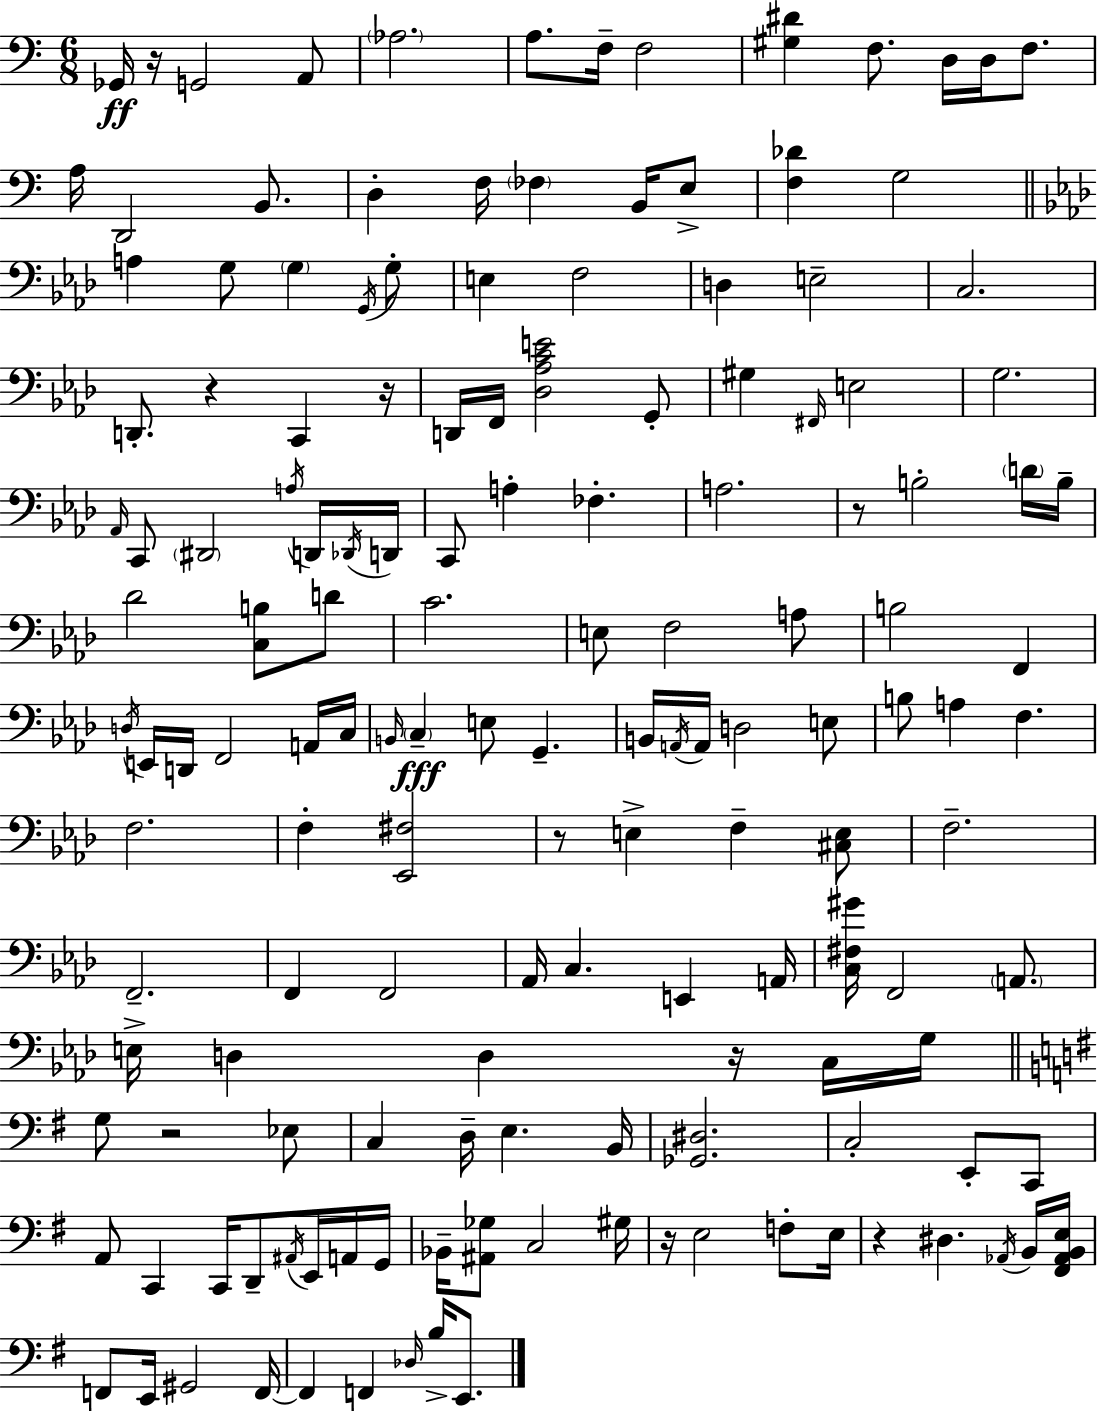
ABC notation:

X:1
T:
M:6/8
L:1/8
K:C clef=bass
!ff!_G,,/2 z/2 =G,,4 A,, | _A,6 | A,3/2 !tenuto!F,/2 F,4 | [^G,^D]2 F,3/2 =D,/2 =D,/2 F,3/2 |
A,/2 D,,4 B,,3/2 | .D,2 F,/2 _F,2 B,,/2 !accent!E, | [F,_D]2 G,4 ||
K:Ab clef=bass
=A,2 G, G,2 {/G,,/2} .G, | =E,2 F,4 | =D,2 !tenuto!=E,4 | C,6 |
.=D,,3/2 z2 C,,2 z/2 | =D,,/2 F,,/2 [_D,A,C=E]4 .G,, | ^G,2 {^F,,/2} =E,4 | G,6 |
{A,,/2} C,, ^D,,4 {/=A,/2} =D,,/2 {/_D,,/2} =D,,/2 | C,, .=A,2 ._F,3 | =A,6 | z .=B,4 =D/2 !tenuto!=B,/2 |
D4 [C,=B,] =D | C6 | =E, F,4 =A, | =B,4 F,,2 |
{/=D,/2} =E,,/2 =D,,/2 F,,4 =A,,/2 C,/2 | {=B,,/2} !fff!!tenuto!C,2 =E, !tenuto!G,,3 | =B,,/2 {/=A,,/2} =A,,/2 =D,4 =E, | =B, =A,2 F,3 |
F,6 | .F,2 [E,,^F,]4 | z !accent!=E,2 !tenuto!F,2 [^C,=E,] | !tenuto!F,6 |
!tenuto!F,,6 | F,,2 F,,4 | A,,/2 C,3 =E,,2 =A,,/2 | [C,^F,^G]/2 =F,,4 =A,,3/2 |
!accent!=E,/2 =D,2 =D,2 z/2 C,/2 G,/2 ||
K:G clef=bass
G, z4 _E, | C,2 !tenuto!D,/2 E,3 B,,/2 | [_G,,^D,]6 | .C,4 .E,, C,, |
A,, C,,2 C,,/2 !tenuto!D,, {/^A,,/2} E,,/2 =A,,/2 G,,/2 | !tenuto!_B,,/2 [^A,,_G,] C,4 ^G,/2 | z/2 E,4 .=F, E,/2 | z2 ^D,3 {/_A,,/2} B,,/2 [F,,_A,,B,,E,]/2 |
=F,, E,,/2 ^G,,4 =F,,/2- | =F,,2 =F,,2 {_D,/2} !accent!B,/2 E,,3/2 |]